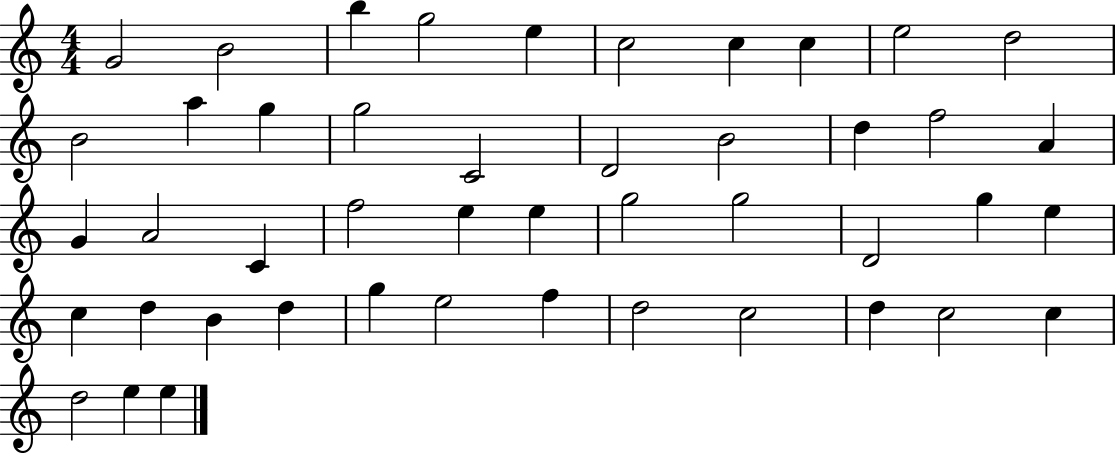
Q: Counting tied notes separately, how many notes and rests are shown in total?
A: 46